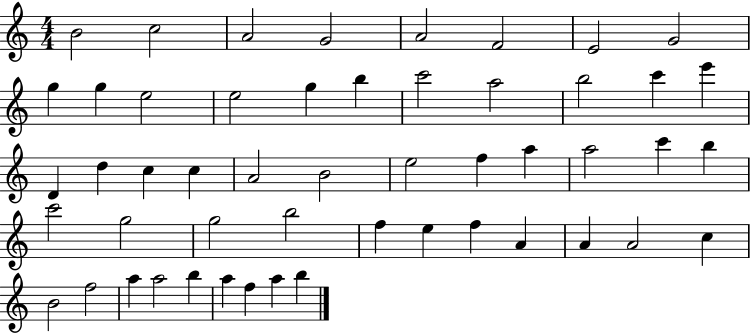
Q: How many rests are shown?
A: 0